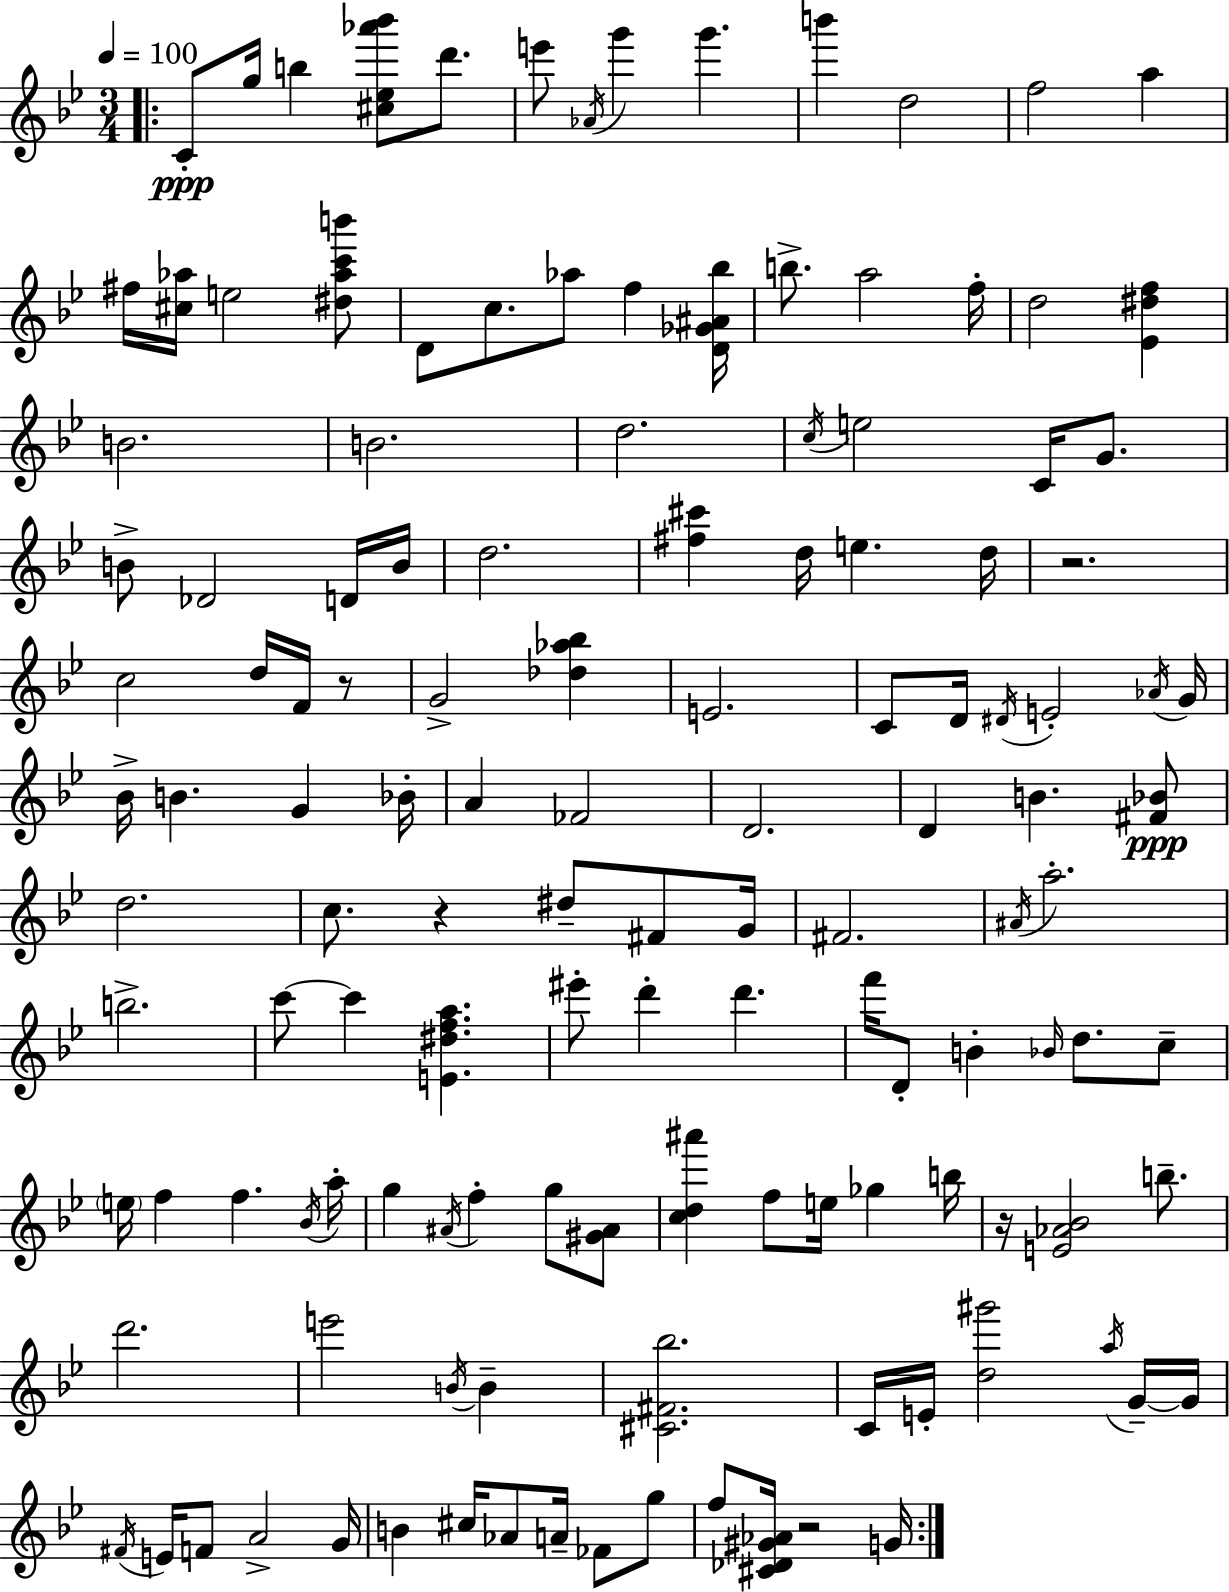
{
  \clef treble
  \numericTimeSignature
  \time 3/4
  \key bes \major
  \tempo 4 = 100
  \repeat volta 2 { \bar ".|:" c'8-.\ppp g''16 b''4 <cis'' ees'' aes''' bes'''>8 d'''8. | e'''8 \acciaccatura { aes'16 } g'''4 g'''4. | b'''4 d''2 | f''2 a''4 | \break fis''16 <cis'' aes''>16 e''2 <dis'' aes'' c''' b'''>8 | d'8 c''8. aes''8 f''4 <d' ges' ais' bes''>16 | b''8.-> a''2 f''16-. | d''2 <ees' dis'' f''>4 | \break b'2. | b'2. | d''2. | \acciaccatura { c''16 } e''2 c'16 g'8. | \break b'8-> des'2 d'16 b'16 | d''2. | <fis'' cis'''>4 d''16 e''4. d''16 | r2. | \break c''2 d''16 f'16 r8 | g'2-> <des'' aes'' bes''>4 | e'2. | c'8 d'16 \acciaccatura { dis'16 } e'2-. \acciaccatura { aes'16 } g'16 | \break bes'16-> b'4. g'4 bes'16-. | a'4 fes'2 | d'2. | d'4 b'4. <fis' bes'>8\ppp | \break d''2. | c''8. r4 dis''8-- fis'8 g'16 | fis'2. | \acciaccatura { ais'16 } a''2.-. | \break b''2.-> | c'''8~ c'''4 <e' dis'' f'' a''>4. | eis'''8-. d'''4-. d'''4. | f'''16 d'8-. b'4-. \grace { bes'16 } d''8. c''8-- | \break \parenthesize e''16 f''4 f''4. \acciaccatura { bes'16 } a''16-. | g''4 \acciaccatura { ais'16 } f''4-. g''8 <gis' ais'>8 | <c'' d'' ais'''>4 f''8 e''16 ges''4 b''16 | r16 <e' aes' bes'>2 b''8.-- | \break d'''2. | e'''2 \acciaccatura { b'16 } b'4-- | <cis' fis' bes''>2. | c'16 e'16-. <d'' gis'''>2 \acciaccatura { a''16 } g'16--~ g'16 | \break \acciaccatura { fis'16 } e'16 f'8 a'2-> g'16 | b'4 cis''16 aes'8 a'16-- fes'8 g''8 | f''8 <cis' des' gis' aes'>16 r2 g'16 | }
}